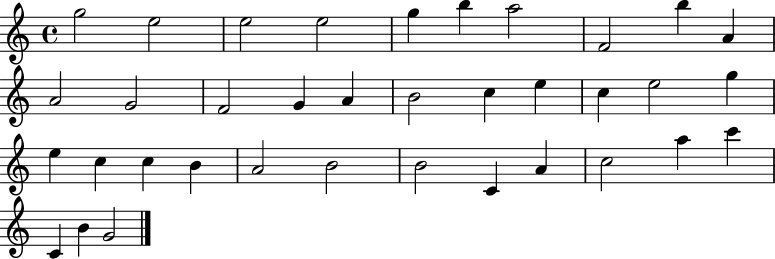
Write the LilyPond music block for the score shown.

{
  \clef treble
  \time 4/4
  \defaultTimeSignature
  \key c \major
  g''2 e''2 | e''2 e''2 | g''4 b''4 a''2 | f'2 b''4 a'4 | \break a'2 g'2 | f'2 g'4 a'4 | b'2 c''4 e''4 | c''4 e''2 g''4 | \break e''4 c''4 c''4 b'4 | a'2 b'2 | b'2 c'4 a'4 | c''2 a''4 c'''4 | \break c'4 b'4 g'2 | \bar "|."
}